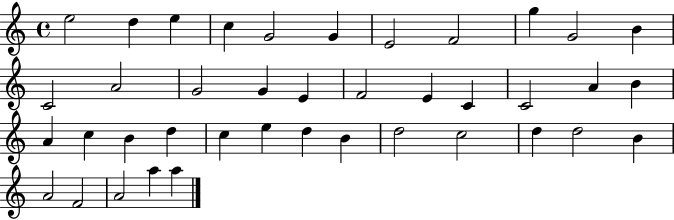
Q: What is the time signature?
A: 4/4